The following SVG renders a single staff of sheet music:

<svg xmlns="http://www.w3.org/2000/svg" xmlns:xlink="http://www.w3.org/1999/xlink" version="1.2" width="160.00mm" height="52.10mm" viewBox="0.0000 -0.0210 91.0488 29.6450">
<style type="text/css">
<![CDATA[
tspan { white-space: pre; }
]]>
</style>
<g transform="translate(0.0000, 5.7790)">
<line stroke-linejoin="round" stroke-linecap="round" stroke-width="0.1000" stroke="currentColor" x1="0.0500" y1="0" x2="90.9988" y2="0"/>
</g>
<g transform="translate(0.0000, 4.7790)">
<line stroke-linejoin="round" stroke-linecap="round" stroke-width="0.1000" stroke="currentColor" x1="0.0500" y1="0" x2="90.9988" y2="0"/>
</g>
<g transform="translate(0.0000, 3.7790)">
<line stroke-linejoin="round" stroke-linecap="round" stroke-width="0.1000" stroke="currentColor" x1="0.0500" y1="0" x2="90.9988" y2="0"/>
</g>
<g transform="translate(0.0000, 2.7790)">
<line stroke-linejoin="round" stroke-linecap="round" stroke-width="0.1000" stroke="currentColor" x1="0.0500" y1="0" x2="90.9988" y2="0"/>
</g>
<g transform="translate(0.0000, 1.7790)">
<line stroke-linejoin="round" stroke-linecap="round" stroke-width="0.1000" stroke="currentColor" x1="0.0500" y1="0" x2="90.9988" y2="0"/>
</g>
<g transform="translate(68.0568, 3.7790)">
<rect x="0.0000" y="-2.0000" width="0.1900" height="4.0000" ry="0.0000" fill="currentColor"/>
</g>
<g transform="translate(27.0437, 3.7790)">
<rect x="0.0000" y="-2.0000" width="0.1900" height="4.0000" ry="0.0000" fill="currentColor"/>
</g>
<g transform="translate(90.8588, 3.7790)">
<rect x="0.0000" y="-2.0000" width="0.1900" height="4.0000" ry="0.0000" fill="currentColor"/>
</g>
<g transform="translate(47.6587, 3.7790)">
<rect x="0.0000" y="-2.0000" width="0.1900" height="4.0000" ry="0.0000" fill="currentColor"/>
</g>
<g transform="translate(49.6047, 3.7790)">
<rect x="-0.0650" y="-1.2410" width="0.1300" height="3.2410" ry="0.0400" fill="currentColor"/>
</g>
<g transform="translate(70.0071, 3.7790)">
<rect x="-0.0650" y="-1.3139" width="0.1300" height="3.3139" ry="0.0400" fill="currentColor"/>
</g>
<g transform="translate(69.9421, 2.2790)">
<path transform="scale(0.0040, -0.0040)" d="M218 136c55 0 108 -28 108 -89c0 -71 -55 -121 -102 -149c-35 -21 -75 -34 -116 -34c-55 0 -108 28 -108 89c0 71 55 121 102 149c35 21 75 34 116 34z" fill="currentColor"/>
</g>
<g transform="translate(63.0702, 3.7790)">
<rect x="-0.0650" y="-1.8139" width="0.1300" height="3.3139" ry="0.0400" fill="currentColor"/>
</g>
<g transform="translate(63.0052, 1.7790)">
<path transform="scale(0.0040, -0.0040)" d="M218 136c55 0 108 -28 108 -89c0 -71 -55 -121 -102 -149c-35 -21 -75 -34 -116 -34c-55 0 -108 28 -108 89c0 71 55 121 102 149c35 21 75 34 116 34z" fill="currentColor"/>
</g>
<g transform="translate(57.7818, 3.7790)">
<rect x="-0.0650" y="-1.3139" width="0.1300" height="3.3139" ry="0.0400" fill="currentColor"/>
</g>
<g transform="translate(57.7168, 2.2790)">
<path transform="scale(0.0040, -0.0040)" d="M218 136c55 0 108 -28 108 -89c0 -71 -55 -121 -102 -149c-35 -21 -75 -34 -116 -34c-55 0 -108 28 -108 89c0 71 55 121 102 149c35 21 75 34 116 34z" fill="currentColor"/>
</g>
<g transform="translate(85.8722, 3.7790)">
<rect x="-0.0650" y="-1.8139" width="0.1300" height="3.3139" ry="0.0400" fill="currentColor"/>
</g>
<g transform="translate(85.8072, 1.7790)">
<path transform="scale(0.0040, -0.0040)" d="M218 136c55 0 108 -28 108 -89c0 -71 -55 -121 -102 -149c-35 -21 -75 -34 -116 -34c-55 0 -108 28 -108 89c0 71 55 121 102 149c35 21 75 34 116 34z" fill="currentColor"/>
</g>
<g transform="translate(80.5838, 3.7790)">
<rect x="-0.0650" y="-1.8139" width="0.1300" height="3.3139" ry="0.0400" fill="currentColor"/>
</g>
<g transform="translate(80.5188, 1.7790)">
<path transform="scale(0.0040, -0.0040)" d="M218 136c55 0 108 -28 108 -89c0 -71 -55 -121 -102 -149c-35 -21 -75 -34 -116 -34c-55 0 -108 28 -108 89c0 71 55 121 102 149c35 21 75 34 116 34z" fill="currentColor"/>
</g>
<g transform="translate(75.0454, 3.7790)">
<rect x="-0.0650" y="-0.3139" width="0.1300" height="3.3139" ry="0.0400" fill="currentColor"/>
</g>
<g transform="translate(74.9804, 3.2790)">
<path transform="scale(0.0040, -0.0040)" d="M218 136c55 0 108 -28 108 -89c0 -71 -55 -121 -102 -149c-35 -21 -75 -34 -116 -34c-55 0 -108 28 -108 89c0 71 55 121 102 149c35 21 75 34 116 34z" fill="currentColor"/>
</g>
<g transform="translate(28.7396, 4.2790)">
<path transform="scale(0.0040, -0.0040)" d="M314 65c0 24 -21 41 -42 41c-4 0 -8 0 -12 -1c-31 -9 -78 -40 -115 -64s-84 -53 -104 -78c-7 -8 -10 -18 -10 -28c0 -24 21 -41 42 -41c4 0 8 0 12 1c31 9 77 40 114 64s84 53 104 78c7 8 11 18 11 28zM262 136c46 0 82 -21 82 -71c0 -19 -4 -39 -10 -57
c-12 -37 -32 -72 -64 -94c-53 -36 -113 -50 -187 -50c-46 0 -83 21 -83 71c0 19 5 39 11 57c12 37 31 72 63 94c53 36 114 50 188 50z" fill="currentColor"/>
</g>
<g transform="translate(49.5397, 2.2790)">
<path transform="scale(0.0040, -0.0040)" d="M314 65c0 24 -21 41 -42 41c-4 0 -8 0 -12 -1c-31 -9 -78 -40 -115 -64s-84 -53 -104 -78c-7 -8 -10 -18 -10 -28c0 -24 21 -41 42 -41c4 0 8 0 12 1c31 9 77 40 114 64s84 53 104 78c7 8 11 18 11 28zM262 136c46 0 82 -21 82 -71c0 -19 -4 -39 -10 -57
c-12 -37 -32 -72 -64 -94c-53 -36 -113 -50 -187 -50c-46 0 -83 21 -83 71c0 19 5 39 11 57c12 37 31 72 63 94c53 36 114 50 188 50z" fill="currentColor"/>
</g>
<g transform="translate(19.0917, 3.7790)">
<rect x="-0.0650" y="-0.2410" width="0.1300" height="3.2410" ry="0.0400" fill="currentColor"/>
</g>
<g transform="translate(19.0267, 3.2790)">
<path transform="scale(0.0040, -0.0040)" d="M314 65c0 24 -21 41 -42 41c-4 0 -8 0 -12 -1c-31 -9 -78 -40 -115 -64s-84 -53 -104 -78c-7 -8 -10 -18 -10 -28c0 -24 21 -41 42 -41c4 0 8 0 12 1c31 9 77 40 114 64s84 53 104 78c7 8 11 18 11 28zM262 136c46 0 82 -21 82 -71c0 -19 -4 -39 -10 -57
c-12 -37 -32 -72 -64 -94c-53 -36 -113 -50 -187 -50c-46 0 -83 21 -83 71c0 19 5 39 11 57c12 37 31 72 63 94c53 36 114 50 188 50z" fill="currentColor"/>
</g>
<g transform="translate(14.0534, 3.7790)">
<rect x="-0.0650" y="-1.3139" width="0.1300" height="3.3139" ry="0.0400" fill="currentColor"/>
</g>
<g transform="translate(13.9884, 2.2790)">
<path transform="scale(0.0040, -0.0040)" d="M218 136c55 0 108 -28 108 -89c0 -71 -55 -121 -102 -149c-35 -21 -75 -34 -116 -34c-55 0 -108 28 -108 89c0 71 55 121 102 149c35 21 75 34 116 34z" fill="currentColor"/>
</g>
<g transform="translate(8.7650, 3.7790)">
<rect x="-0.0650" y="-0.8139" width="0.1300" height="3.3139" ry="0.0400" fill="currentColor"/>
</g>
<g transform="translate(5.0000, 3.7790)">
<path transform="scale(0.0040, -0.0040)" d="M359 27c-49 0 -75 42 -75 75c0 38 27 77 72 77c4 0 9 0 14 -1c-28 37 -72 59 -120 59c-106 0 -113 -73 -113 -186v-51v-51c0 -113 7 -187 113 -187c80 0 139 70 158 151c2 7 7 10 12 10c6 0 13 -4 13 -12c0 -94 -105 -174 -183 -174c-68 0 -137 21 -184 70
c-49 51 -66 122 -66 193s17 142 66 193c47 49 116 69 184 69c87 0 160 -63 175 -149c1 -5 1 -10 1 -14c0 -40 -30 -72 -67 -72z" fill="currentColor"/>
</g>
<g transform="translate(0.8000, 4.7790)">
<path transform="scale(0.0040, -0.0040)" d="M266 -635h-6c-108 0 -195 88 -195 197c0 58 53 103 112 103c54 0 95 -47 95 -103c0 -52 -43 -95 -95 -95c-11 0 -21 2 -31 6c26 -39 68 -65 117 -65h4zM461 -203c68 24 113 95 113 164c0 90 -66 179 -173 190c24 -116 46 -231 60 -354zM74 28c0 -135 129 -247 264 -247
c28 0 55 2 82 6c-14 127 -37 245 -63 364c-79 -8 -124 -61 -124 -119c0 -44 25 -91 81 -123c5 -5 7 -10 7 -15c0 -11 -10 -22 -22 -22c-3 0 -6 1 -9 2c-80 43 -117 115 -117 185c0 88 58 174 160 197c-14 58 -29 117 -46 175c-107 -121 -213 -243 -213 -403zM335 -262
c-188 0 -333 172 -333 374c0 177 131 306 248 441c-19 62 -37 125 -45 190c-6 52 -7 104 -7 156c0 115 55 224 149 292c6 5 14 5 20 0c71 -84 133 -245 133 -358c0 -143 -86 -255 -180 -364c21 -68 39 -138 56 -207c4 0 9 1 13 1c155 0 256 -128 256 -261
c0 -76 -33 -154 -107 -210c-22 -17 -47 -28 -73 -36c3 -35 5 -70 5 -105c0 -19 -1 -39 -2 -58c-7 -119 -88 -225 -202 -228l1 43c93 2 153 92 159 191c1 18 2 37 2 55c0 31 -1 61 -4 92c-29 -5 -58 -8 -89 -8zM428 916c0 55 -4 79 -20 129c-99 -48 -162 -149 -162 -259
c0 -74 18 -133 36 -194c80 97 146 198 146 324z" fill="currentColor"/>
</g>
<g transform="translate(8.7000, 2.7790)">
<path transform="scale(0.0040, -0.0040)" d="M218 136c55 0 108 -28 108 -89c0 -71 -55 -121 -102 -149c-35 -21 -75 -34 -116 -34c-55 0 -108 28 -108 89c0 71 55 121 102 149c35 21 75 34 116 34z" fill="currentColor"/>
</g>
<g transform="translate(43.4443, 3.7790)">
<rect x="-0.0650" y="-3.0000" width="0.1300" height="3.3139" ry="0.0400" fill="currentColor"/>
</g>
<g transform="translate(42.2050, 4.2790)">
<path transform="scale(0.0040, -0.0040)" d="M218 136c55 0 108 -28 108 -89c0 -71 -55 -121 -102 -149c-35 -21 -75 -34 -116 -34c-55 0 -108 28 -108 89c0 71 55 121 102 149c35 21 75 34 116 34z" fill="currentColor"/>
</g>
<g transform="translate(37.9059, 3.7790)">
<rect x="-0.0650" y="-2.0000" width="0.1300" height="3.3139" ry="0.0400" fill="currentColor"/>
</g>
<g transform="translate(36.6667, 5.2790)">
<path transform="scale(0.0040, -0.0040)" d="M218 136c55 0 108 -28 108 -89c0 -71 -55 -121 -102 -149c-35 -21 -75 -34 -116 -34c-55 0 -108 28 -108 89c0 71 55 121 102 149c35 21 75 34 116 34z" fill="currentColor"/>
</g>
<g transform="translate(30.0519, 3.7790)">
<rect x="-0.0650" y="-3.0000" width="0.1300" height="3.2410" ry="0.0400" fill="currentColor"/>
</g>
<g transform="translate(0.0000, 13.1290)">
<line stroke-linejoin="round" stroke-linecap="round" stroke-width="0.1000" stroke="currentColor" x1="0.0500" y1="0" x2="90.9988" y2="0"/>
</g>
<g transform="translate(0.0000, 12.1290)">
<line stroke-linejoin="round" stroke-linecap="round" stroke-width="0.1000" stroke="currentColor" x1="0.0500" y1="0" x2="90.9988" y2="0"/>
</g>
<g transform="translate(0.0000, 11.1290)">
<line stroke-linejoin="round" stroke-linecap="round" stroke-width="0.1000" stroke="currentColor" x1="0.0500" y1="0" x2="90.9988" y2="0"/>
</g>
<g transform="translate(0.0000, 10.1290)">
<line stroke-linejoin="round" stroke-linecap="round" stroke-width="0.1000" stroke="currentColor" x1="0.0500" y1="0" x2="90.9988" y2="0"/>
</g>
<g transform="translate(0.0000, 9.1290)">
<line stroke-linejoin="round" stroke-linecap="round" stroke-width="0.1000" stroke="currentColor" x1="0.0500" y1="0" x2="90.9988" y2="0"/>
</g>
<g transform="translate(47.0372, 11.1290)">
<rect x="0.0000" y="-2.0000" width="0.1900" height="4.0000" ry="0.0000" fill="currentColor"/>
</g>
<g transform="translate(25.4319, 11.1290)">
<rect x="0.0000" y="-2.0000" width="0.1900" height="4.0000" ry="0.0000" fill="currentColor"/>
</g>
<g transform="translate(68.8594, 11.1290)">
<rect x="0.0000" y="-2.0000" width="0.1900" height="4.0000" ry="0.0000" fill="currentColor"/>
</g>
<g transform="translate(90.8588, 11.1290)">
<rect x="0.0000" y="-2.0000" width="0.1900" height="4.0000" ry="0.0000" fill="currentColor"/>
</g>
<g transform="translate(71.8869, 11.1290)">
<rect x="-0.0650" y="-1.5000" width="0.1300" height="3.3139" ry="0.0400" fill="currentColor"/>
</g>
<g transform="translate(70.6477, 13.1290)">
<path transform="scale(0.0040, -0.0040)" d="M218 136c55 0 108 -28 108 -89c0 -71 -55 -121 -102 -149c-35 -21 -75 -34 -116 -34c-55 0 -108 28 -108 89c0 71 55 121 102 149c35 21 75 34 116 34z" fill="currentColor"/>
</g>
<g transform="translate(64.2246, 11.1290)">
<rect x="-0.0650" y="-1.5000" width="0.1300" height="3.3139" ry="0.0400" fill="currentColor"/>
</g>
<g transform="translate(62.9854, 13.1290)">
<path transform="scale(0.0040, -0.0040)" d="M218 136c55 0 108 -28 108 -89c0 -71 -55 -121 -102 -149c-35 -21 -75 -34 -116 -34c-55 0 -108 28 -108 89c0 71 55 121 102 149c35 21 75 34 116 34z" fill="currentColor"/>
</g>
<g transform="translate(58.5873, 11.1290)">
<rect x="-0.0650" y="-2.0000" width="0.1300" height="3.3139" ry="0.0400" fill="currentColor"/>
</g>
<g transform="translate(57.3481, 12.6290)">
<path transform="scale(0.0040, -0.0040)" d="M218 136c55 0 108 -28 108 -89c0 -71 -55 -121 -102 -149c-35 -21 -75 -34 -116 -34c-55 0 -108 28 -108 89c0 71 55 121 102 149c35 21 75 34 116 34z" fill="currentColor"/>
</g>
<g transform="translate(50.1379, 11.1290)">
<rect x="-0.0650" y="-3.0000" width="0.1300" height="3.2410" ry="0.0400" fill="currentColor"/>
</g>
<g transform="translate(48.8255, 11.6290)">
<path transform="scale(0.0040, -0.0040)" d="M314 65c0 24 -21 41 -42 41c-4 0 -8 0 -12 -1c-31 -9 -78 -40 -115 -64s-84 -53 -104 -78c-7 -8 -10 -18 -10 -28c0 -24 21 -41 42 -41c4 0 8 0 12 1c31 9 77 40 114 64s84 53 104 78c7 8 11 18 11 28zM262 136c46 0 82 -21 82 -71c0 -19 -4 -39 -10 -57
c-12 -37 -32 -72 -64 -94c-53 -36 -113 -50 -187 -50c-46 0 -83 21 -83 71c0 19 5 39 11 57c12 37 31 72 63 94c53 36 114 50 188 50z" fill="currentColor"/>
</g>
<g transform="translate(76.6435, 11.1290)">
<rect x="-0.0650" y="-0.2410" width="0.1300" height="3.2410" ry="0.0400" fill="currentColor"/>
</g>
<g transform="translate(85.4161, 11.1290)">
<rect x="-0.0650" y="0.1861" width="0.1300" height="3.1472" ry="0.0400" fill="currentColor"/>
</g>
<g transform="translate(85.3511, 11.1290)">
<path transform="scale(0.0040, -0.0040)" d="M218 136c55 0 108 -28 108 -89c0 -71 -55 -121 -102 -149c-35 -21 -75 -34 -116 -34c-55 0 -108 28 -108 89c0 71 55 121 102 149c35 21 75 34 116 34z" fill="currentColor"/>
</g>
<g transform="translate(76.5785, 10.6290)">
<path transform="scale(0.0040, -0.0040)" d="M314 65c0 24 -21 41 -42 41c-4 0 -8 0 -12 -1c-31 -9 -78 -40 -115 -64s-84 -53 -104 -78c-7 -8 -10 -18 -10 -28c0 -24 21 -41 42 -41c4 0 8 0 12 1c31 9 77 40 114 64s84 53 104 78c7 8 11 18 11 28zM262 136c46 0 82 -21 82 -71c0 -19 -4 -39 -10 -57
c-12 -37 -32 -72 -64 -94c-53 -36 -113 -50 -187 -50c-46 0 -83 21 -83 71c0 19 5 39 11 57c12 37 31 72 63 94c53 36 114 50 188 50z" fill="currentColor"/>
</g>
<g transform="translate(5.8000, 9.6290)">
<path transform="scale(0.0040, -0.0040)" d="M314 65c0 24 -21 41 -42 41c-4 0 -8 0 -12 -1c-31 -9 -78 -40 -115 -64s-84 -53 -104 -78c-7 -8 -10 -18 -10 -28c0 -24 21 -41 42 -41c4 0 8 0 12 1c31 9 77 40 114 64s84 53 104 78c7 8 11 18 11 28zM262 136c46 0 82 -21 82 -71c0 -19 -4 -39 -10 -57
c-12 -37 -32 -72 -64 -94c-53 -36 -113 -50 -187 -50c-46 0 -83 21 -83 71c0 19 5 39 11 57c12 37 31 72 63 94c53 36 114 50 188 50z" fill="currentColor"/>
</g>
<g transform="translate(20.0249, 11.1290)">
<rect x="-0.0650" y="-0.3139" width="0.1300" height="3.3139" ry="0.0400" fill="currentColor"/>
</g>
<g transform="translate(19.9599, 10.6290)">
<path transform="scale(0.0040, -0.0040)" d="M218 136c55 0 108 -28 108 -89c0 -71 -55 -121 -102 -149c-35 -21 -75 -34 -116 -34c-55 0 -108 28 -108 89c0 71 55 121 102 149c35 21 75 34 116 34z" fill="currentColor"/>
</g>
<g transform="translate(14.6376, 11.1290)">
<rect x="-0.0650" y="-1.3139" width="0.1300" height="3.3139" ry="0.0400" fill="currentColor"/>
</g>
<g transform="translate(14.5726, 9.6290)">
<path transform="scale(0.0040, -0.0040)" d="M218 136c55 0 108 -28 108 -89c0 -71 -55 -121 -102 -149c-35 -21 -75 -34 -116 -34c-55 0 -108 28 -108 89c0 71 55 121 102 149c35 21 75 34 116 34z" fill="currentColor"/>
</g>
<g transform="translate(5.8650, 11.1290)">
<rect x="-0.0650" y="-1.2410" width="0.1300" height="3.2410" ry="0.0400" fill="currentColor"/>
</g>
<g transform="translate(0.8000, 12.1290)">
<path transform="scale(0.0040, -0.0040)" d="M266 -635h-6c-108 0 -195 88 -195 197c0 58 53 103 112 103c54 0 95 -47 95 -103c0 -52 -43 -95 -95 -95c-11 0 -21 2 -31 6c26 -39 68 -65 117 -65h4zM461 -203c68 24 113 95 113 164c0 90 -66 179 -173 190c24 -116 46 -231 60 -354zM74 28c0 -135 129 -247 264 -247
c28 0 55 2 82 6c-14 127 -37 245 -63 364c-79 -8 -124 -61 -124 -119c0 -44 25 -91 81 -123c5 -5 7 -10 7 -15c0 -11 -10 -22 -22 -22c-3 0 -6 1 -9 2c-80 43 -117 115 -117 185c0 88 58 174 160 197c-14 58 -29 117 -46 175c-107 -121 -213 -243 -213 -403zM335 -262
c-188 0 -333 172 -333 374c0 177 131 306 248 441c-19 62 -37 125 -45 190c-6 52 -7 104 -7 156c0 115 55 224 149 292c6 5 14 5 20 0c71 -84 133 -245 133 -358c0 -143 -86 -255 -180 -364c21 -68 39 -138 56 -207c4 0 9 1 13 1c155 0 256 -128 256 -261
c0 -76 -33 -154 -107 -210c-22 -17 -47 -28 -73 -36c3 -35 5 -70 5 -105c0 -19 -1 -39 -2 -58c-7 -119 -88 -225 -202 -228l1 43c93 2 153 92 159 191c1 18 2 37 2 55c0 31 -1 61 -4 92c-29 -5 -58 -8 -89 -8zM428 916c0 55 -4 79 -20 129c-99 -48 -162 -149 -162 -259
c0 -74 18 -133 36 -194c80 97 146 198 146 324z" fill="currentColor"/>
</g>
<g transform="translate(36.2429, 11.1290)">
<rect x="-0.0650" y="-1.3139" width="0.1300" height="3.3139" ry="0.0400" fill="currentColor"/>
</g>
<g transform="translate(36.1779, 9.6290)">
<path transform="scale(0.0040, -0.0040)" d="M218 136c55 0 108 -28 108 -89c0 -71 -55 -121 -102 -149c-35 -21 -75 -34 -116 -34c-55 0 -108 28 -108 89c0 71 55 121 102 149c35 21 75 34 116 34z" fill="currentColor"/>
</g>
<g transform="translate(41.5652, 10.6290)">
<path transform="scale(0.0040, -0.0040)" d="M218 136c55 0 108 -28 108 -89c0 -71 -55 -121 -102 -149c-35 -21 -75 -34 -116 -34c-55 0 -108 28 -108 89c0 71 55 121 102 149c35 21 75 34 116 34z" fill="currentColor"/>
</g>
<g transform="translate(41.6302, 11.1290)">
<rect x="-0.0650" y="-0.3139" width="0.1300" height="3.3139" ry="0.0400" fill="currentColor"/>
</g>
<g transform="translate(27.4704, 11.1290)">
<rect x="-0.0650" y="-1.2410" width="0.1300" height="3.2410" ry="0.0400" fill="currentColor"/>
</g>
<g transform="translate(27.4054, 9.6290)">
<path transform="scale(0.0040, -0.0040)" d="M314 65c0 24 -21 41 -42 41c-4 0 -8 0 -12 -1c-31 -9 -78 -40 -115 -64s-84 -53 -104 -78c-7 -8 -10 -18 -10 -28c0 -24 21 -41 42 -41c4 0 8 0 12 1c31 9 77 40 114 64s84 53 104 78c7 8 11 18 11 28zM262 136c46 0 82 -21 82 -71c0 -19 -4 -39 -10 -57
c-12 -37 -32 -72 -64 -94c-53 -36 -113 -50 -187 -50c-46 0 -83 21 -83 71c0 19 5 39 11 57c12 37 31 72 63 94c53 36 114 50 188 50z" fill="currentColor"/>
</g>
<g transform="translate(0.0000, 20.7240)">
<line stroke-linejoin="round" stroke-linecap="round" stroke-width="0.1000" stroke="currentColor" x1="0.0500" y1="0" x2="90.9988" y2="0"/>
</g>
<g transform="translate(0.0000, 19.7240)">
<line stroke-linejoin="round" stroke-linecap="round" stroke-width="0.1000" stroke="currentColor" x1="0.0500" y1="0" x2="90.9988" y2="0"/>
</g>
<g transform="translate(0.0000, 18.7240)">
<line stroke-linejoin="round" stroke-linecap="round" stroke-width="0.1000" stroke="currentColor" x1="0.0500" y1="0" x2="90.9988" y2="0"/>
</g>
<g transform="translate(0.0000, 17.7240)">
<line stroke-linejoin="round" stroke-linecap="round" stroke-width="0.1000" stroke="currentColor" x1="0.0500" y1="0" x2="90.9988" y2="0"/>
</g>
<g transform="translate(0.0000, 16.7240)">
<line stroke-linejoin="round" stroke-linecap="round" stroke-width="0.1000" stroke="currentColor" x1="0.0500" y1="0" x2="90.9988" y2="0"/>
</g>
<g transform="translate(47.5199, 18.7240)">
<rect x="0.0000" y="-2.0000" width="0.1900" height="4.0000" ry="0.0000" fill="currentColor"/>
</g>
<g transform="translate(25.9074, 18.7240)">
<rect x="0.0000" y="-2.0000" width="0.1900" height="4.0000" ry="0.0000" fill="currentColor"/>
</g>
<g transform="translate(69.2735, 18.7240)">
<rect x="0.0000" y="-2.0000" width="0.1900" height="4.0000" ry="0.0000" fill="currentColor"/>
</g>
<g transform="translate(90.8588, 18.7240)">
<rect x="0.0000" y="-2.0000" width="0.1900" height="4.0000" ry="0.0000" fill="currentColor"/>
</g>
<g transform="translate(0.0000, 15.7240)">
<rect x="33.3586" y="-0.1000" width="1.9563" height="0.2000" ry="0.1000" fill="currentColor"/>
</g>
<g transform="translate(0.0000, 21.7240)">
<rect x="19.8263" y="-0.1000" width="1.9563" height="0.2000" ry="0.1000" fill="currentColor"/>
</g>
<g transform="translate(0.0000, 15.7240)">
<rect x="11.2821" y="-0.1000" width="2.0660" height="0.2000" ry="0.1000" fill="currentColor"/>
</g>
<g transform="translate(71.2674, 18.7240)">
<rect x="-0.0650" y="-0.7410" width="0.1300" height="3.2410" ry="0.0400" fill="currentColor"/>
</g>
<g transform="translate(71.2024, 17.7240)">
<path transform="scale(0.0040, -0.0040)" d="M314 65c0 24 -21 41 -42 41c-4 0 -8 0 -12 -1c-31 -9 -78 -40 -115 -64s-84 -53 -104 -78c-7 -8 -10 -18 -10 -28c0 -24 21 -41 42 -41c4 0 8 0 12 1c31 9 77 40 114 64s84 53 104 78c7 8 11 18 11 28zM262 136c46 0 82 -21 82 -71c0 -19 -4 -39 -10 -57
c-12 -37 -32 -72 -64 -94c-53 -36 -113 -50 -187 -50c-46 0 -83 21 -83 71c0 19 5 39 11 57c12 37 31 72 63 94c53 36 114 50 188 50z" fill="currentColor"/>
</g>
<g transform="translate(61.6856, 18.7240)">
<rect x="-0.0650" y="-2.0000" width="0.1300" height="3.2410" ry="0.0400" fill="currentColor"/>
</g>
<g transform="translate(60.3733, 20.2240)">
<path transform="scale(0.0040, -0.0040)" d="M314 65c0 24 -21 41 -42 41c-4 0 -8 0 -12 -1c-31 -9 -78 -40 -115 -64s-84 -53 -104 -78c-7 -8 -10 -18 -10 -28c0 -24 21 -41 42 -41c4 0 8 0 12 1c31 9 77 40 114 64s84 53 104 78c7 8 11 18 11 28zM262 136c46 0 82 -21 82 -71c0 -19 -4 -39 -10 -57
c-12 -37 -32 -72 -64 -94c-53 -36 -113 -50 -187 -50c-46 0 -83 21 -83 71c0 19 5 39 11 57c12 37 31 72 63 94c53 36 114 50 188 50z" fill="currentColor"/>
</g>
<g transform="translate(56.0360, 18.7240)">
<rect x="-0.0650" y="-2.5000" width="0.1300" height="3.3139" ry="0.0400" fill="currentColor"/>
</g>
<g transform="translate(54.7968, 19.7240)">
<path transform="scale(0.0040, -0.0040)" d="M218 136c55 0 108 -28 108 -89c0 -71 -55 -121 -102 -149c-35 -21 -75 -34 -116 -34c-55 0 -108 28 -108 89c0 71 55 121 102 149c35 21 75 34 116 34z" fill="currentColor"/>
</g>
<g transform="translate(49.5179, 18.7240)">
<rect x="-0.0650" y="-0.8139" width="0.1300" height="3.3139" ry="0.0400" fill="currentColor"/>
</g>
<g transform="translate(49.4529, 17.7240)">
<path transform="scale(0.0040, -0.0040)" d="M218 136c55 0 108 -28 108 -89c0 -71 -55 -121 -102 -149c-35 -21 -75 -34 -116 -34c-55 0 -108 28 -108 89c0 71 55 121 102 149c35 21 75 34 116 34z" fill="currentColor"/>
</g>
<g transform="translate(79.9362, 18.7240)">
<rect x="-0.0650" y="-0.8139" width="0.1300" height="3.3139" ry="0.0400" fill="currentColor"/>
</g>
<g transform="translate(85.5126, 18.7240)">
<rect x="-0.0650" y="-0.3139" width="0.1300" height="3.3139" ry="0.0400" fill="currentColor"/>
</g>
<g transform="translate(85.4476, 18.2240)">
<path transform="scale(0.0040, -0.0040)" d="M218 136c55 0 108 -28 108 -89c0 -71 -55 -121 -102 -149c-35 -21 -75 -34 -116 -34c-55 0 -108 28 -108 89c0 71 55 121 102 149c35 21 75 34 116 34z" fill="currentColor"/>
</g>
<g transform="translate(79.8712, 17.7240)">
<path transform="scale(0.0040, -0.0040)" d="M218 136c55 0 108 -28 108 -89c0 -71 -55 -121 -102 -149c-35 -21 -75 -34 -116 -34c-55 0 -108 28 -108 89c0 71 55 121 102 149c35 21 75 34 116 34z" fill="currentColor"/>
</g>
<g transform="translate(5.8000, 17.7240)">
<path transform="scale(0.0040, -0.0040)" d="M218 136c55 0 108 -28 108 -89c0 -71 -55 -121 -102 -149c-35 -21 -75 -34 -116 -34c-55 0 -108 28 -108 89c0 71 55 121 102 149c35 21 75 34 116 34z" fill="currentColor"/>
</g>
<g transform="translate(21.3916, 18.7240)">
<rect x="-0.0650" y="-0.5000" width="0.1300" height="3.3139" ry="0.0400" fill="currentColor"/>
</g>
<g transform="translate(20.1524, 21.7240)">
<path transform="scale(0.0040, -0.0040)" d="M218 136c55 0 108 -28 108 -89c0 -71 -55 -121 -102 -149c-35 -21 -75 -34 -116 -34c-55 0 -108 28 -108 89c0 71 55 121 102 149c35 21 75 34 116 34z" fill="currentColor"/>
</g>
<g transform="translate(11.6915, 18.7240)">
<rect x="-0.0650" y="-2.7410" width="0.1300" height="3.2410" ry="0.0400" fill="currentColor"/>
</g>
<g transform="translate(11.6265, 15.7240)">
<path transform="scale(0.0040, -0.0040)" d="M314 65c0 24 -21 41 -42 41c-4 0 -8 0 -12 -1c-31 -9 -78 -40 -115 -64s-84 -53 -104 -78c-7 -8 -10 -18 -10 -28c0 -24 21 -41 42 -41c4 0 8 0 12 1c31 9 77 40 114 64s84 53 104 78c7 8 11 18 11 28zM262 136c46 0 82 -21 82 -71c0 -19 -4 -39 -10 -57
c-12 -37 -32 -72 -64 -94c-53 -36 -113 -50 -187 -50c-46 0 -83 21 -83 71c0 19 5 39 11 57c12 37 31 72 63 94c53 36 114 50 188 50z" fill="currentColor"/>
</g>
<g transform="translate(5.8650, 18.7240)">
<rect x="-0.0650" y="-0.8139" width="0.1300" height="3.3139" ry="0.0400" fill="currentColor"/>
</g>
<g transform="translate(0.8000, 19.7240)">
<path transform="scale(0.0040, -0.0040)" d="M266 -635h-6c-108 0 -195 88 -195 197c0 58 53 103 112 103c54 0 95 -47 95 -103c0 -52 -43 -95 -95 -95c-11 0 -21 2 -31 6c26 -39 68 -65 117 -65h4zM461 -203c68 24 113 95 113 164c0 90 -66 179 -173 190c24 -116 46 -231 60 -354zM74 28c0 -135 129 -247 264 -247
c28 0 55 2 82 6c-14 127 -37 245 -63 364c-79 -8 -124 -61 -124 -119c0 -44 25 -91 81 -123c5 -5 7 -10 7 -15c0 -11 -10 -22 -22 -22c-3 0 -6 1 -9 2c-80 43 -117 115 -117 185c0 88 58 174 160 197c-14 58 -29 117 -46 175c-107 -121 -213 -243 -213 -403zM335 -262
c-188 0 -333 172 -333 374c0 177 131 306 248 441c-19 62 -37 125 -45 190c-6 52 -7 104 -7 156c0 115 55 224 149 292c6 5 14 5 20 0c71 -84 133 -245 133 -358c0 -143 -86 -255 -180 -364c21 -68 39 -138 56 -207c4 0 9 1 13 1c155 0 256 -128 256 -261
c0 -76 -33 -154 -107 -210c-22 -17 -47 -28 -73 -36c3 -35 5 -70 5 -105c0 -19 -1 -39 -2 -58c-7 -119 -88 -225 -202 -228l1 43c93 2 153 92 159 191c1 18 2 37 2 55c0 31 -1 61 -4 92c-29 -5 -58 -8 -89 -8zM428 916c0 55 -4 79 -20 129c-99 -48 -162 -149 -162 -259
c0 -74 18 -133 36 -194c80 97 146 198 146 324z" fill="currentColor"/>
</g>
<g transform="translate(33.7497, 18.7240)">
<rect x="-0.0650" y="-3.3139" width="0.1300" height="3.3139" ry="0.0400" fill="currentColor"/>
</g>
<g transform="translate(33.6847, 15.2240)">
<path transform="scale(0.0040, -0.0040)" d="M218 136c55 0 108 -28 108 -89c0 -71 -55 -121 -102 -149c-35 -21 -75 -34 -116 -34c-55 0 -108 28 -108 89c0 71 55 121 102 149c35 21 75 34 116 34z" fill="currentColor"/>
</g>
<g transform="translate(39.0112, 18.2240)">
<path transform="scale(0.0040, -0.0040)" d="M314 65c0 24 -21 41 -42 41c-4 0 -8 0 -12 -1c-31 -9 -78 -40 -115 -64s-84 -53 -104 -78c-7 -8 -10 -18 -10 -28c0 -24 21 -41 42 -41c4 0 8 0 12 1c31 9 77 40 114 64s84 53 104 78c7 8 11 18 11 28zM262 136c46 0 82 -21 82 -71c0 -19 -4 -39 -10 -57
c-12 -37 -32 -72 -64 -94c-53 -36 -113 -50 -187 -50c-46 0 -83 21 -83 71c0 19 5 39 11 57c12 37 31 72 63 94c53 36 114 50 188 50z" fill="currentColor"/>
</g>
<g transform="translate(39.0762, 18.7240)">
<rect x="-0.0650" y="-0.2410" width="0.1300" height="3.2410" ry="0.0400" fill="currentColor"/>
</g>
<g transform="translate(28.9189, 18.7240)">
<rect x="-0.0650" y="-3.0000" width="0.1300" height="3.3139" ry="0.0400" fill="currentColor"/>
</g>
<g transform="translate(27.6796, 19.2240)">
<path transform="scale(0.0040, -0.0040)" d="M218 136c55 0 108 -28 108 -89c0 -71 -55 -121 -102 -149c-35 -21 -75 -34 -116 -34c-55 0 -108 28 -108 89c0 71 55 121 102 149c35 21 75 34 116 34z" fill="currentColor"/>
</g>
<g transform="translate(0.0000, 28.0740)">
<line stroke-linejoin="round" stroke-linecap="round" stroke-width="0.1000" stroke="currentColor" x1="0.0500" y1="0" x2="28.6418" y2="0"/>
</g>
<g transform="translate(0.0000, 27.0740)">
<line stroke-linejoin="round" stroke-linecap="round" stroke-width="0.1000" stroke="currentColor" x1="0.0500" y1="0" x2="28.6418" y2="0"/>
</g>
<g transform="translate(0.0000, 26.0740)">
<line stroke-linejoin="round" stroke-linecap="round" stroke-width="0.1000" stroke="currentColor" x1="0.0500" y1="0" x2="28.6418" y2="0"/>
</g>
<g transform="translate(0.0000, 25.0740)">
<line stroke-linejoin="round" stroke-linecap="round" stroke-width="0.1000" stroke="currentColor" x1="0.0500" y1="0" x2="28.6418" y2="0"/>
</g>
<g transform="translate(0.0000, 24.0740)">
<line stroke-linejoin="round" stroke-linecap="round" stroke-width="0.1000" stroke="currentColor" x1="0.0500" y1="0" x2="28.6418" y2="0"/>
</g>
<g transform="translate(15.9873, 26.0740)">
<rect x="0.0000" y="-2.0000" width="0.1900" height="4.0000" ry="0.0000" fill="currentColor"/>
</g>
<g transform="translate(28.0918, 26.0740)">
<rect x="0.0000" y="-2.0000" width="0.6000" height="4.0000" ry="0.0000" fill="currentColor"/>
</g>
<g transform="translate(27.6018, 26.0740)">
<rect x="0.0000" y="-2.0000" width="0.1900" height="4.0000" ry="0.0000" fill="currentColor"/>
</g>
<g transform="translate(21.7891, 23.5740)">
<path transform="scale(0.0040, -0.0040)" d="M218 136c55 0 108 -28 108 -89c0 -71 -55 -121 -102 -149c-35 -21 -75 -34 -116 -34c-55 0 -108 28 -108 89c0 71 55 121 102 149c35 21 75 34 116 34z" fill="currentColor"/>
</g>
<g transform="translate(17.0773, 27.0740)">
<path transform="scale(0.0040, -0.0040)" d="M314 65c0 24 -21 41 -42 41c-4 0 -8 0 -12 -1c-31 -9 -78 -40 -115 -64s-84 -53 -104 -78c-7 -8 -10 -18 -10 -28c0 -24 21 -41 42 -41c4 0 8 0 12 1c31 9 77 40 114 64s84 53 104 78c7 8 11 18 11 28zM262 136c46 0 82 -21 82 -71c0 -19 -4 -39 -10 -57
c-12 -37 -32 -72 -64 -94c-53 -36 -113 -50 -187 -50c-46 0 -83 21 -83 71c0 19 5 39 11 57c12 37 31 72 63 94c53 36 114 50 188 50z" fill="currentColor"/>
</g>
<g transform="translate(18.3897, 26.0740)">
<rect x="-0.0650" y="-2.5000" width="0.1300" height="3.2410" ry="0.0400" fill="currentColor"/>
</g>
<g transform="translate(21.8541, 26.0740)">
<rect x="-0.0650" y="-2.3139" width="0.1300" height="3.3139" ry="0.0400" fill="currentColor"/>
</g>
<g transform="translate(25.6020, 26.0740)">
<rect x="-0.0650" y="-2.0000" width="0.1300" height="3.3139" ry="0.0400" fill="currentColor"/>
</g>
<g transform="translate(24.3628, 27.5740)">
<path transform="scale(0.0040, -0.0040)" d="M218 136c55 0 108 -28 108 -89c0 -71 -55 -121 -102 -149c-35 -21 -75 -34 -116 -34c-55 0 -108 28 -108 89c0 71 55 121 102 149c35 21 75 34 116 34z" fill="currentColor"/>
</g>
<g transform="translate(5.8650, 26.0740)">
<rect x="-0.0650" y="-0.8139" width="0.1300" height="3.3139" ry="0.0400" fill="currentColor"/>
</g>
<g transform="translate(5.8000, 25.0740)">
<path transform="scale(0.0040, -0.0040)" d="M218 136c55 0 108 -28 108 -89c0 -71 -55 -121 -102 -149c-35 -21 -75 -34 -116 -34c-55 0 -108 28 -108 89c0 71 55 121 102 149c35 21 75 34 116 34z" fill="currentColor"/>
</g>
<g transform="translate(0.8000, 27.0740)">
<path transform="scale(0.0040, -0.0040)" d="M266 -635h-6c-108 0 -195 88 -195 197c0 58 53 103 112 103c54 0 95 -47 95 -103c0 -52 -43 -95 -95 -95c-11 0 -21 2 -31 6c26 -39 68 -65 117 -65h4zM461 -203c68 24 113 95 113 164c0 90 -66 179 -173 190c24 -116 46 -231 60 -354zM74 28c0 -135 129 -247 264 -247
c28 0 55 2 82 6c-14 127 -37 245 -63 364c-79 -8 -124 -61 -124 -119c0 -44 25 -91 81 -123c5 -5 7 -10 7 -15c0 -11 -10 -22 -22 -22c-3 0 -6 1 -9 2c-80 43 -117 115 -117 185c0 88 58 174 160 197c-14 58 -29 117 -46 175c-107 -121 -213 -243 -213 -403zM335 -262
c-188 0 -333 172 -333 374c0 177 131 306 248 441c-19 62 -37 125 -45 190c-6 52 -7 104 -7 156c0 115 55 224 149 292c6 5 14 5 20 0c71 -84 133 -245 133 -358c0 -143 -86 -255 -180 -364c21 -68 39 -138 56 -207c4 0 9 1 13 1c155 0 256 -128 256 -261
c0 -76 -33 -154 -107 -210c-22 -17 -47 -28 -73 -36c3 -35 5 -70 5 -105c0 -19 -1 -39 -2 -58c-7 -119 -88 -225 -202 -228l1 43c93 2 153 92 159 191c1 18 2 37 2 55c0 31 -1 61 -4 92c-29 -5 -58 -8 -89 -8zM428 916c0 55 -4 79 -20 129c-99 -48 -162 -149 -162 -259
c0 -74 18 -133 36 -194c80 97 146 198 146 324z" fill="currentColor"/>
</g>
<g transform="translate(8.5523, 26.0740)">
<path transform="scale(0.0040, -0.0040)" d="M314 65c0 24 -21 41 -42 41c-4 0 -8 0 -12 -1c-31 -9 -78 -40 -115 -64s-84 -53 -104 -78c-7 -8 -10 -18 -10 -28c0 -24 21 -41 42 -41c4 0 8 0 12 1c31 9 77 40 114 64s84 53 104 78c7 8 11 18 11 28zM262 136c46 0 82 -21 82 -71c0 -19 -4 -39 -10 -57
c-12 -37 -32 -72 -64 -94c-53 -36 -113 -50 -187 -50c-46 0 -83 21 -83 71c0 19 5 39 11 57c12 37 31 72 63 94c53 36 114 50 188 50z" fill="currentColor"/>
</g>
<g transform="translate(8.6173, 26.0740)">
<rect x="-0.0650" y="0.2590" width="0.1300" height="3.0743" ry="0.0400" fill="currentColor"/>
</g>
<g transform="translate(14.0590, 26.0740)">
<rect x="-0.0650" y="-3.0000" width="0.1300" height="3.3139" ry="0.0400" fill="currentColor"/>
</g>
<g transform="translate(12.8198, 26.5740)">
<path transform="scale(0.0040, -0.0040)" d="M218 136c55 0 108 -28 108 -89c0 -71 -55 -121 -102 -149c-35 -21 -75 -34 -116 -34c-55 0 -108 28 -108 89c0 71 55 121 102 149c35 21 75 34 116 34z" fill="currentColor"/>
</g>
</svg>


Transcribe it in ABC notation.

X:1
T:
M:C
L:1/8
K:C
d2 e2 c4 | A4 F2 A2 | e4 e2 f2 | e2 c2 f2 f2 |
e4 e2 c2 | e4 e2 c2 | A4 F2 E2 | E2 c4 B2 |
d2 a4 C2 | A2 b2 c4 | d2 G2 F4 | d4 d2 c2 |
d2 B4 A2 | G4 g2 F2 |]